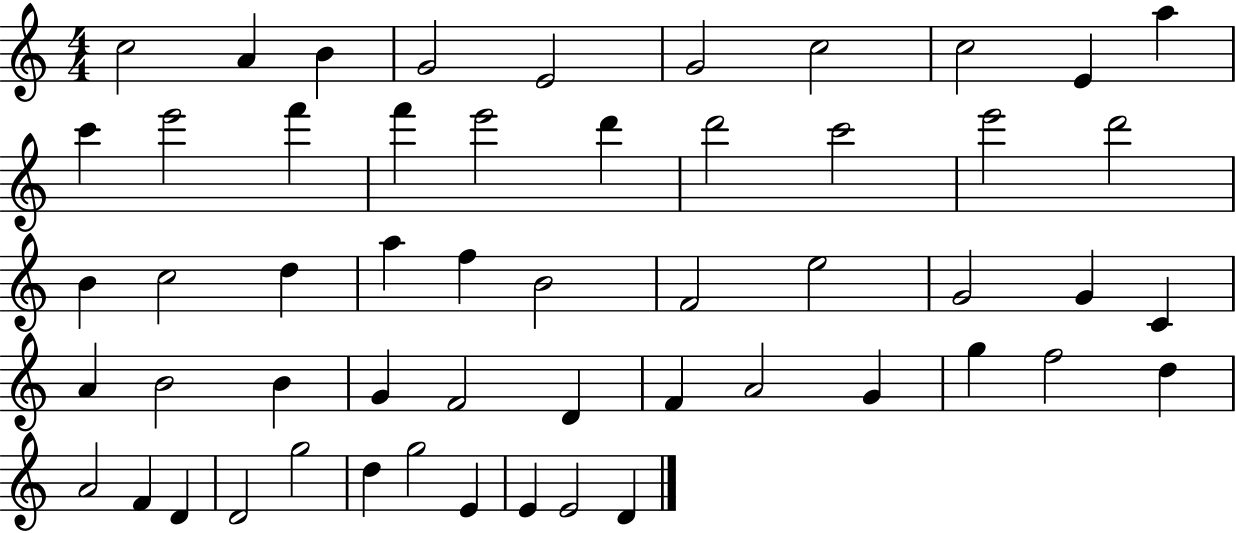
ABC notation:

X:1
T:
M:4/4
L:1/8
K:C
c4 A2 B2 | G4 E4 | G4 c4 | c4 E2 a2 |
c'2 e'4 f'2 | f'2 e'4 d'2 | d'4 c'4 | e'4 d'4 |
B2 c4 d2 | a2 f2 B4 | F4 e4 | G4 G2 C2 |
A2 B4 B2 | G2 F4 D2 | F2 A4 G2 | g2 f4 d2 |
A4 F2 D2 | D4 g4 | d2 g4 E2 | E2 E4 D2 |]